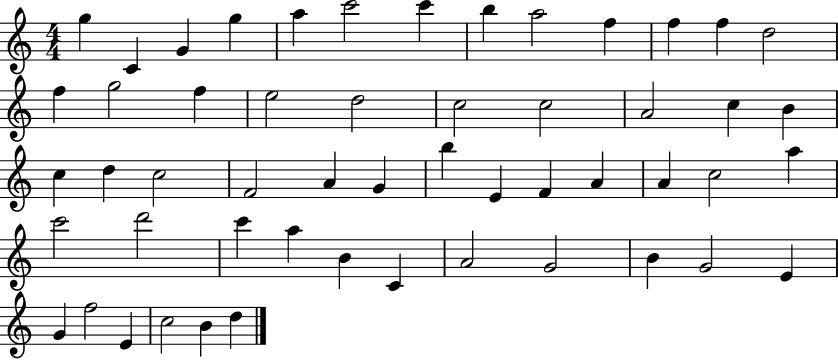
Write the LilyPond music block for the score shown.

{
  \clef treble
  \numericTimeSignature
  \time 4/4
  \key c \major
  g''4 c'4 g'4 g''4 | a''4 c'''2 c'''4 | b''4 a''2 f''4 | f''4 f''4 d''2 | \break f''4 g''2 f''4 | e''2 d''2 | c''2 c''2 | a'2 c''4 b'4 | \break c''4 d''4 c''2 | f'2 a'4 g'4 | b''4 e'4 f'4 a'4 | a'4 c''2 a''4 | \break c'''2 d'''2 | c'''4 a''4 b'4 c'4 | a'2 g'2 | b'4 g'2 e'4 | \break g'4 f''2 e'4 | c''2 b'4 d''4 | \bar "|."
}